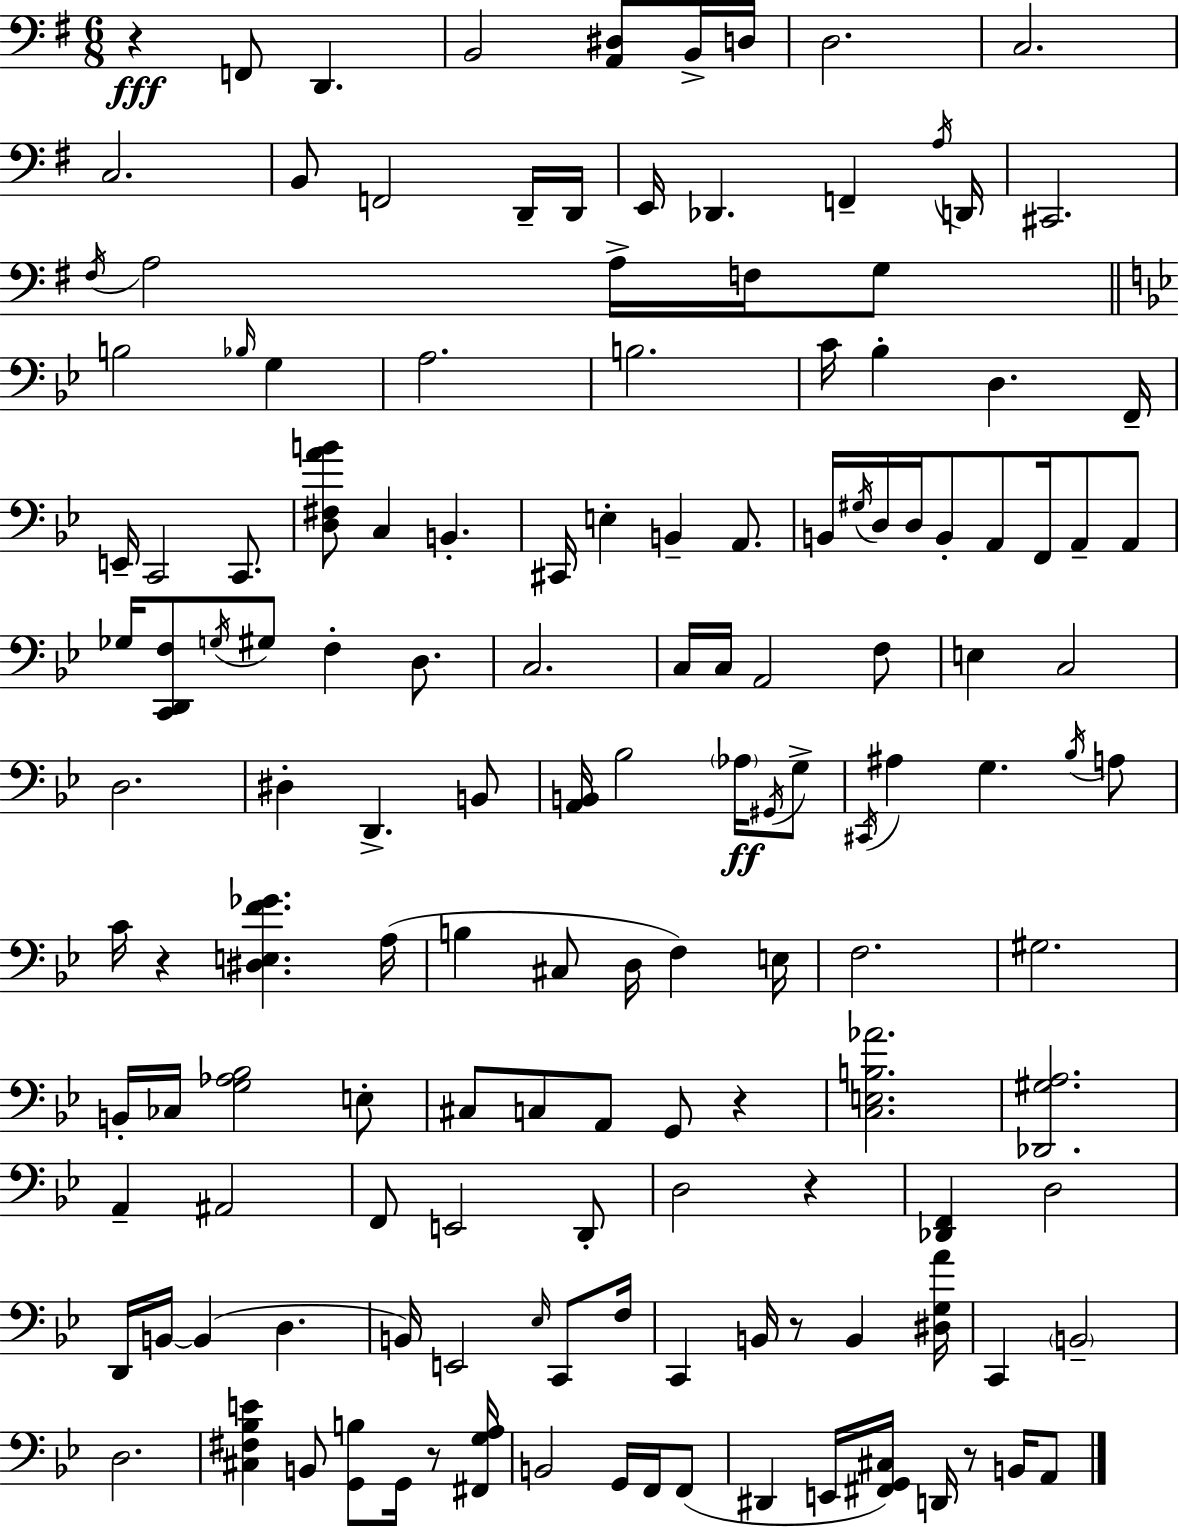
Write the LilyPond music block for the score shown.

{
  \clef bass
  \numericTimeSignature
  \time 6/8
  \key g \major
  r4\fff f,8 d,4. | b,2 <a, dis>8 b,16-> d16 | d2. | c2. | \break c2. | b,8 f,2 d,16-- d,16 | e,16 des,4. f,4-- \acciaccatura { a16 } d,16 | cis,2. | \break \acciaccatura { fis16 } a2 a16-> f16 g8 | \bar "||" \break \key bes \major b2 \grace { bes16 } g4 | a2. | b2. | c'16 bes4-. d4. f,16-- | \break e,16-- c,2 c,8. | <d fis a' b'>8 c4 b,4.-. | cis,16 e4-. b,4-- a,8. | b,16 \acciaccatura { gis16 } d16 d16 b,8-. a,8 f,16 a,8-- a,8 | \break ges16 <c, d, f>8 \acciaccatura { g16 } gis8 f4-. d8. | c2. | c16 c16 a,2 f8 | e4 c2 | \break d2. | dis4-. d,4.-> b,8 | <a, b,>16 bes2 \parenthesize aes16\ff \acciaccatura { gis,16 } g8-> | \acciaccatura { cis,16 } ais4 g4. \acciaccatura { bes16 } a8 | \break c'16 r4 <dis e f' ges'>4. a16( | b4 cis8 d16 f4) e16 | f2. | gis2. | \break b,16-. ces16 <g aes bes>2 e8-. | cis8 c8 a,8 g,8 r4 | <c e b aes'>2. | <des, gis a>2. | \break a,4-- ais,2 | f,8 e,2 d,8-. | d2 r4 | <des, f,>4 d2 | \break d,16 b,16~ b,4( d4. | b,16) e,2 \grace { ees16 } c,8 f16 | c,4 b,16 r8 b,4 <dis g a'>16 | c,4 \parenthesize b,2-- | \break d2. | <cis fis bes e'>4 b,8 <g, b>8 g,16 r8 <fis, g a>16 | b,2 g,16 f,16 f,8( | dis,4 e,16 <fis, g, cis>16) d,16 r8 b,16 a,8 | \break \bar "|."
}